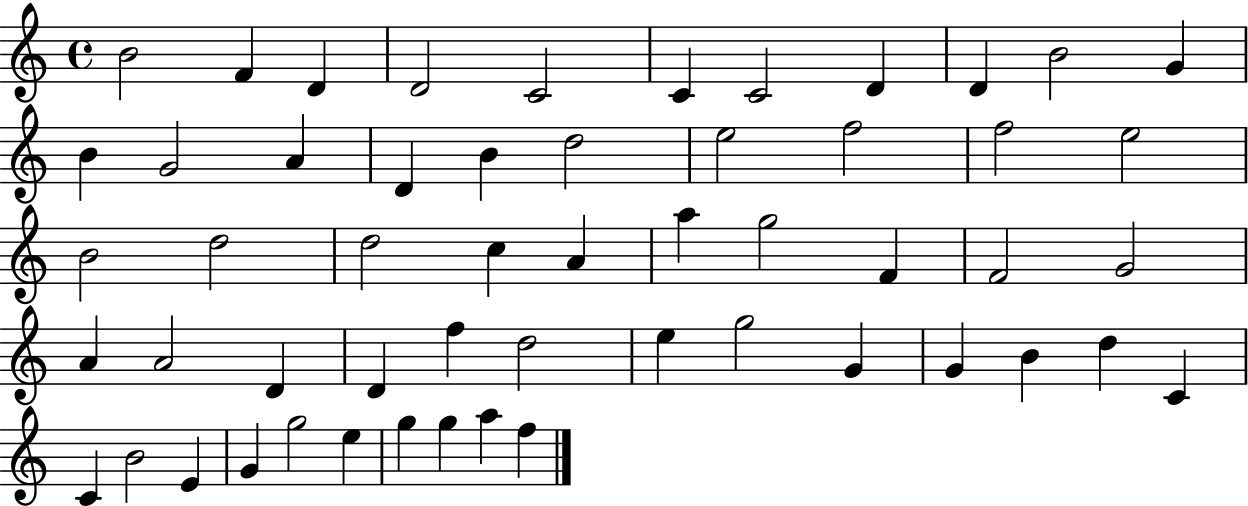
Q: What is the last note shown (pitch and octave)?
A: F5